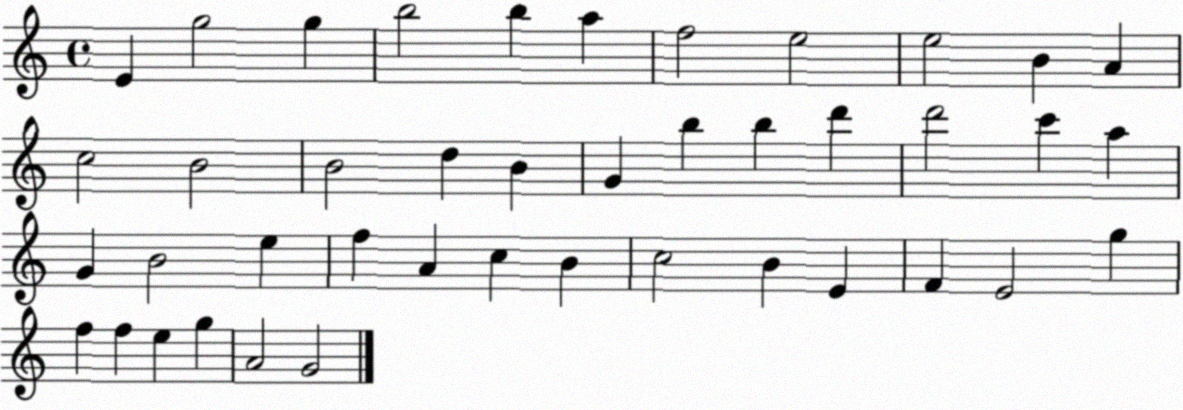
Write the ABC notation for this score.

X:1
T:
M:C
L:1/8
K:C
E2 g4 g2 | b4 b2 a2 | f4 e4 | e4 B2 A2 |
c4 B4 | B4 d2 B2 | G2 b2 b2 d'2 | d'4 c'2 a2 |
G2 B4 e2 | f2 A2 c2 B2 | c4 B2 E2 | F2 E4 g2 |
f2 f2 e2 g2 | A4 G4 |]